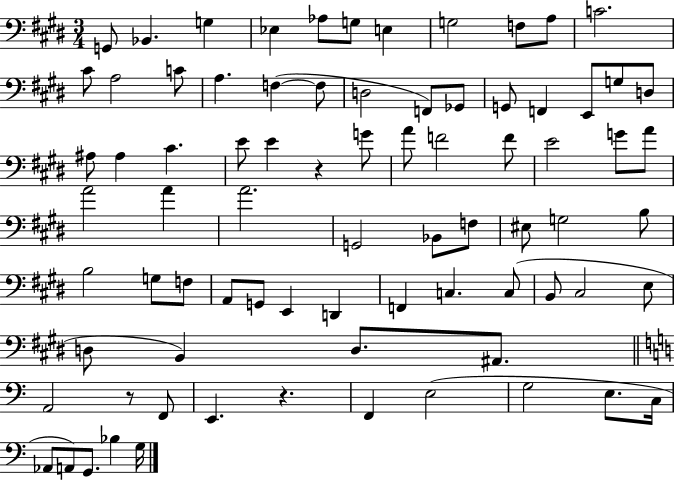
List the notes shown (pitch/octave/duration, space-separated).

G2/e Bb2/q. G3/q Eb3/q Ab3/e G3/e E3/q G3/h F3/e A3/e C4/h. C#4/e A3/h C4/e A3/q. F3/q F3/e D3/h F2/e Gb2/e G2/e F2/q E2/e G3/e D3/e A#3/e A#3/q C#4/q. E4/e E4/q R/q G4/e A4/e F4/h F4/e E4/h G4/e A4/e A4/h A4/q A4/h. G2/h Bb2/e F3/e E#3/e G3/h B3/e B3/h G3/e F3/e A2/e G2/e E2/q D2/q F2/q C3/q. C3/e B2/e C#3/h E3/e D3/e B2/q D3/e. A#2/e. A2/h R/e F2/e E2/q. R/q. F2/q E3/h G3/h E3/e. C3/s Ab2/e A2/e G2/e. Bb3/q G3/s